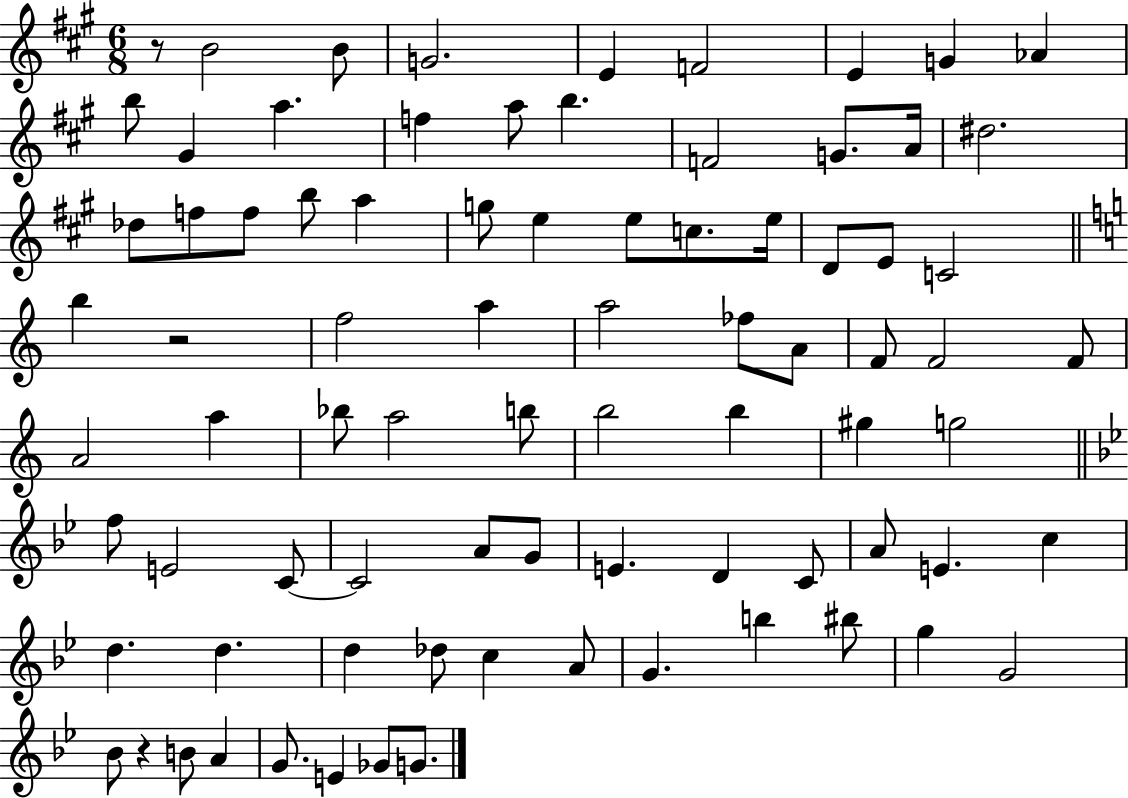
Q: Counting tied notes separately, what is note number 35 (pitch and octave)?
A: A5